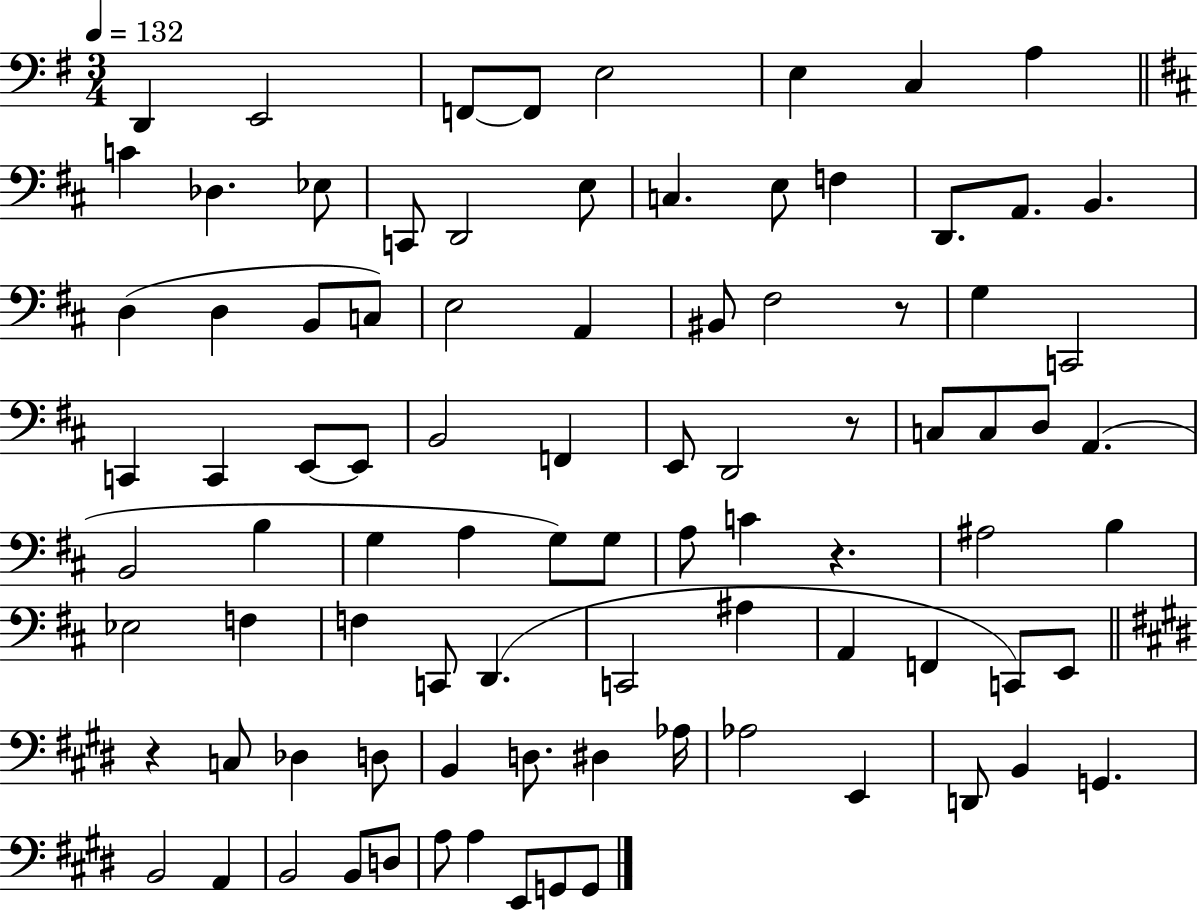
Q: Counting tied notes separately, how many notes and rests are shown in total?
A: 89